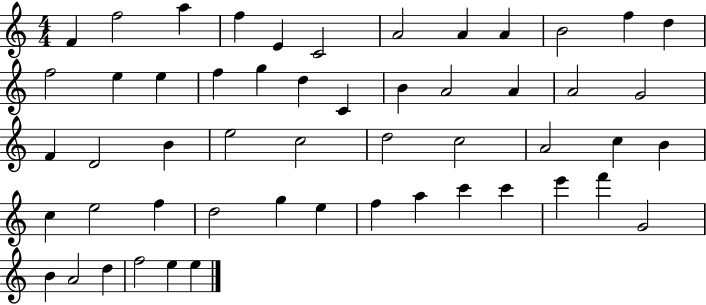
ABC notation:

X:1
T:
M:4/4
L:1/8
K:C
F2 f4 a2 | f2 E2 C4 | A4 A2 A2 | B4 f2 d2 |
f4 e2 e2 | f2 g2 d2 C2 | B2 A4 A2 | A4 G4 |
F2 D4 B2 | e4 c4 | d4 c4 | A4 c2 B2 |
c2 e4 f2 | d4 g2 e2 | f2 a2 c'2 c'2 | e'2 f'2 G4 |
B2 A4 d2 | f4 e2 e2 |]